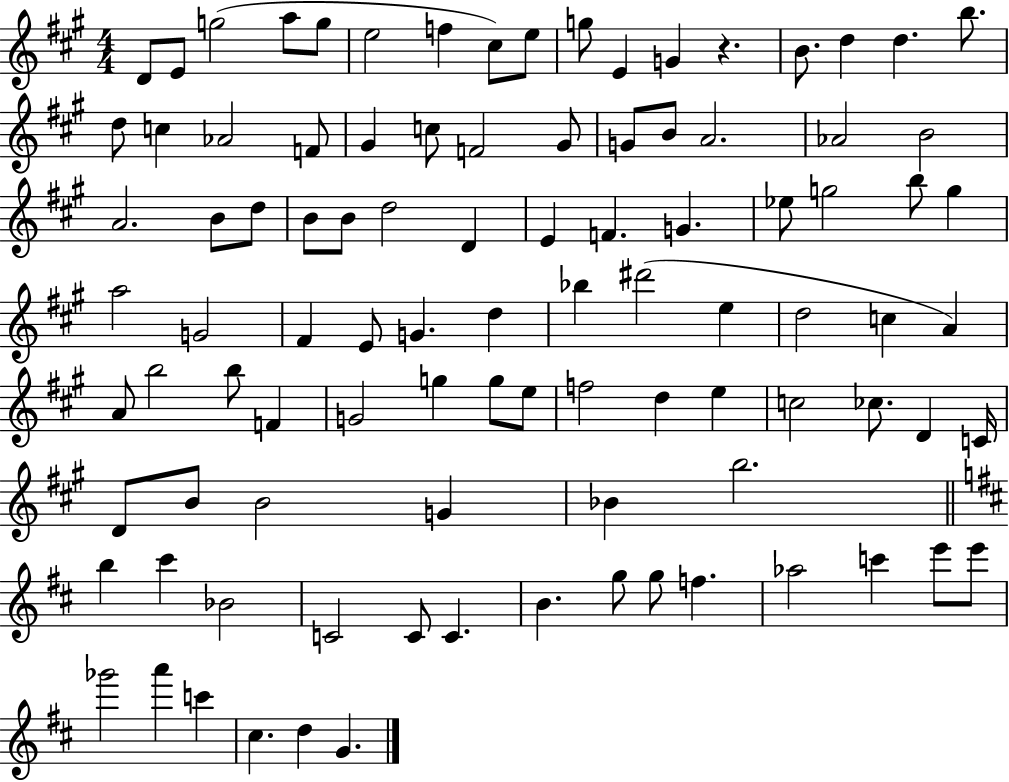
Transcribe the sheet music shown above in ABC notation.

X:1
T:
M:4/4
L:1/8
K:A
D E (=g4 a =g | e4 =f2 c) e | =g E2 =G2 z3 | B3/2 d2 d3 b3/2 |
d =c2 _A4 =F | G2 =c =F4 G | =G B A6 | _A4 B4 |
A6 B d | B B d4 D2 | E2 =F3 =G3 | _e =g4 b =g2 |
a4 =G4 | F2 E =G3 d2 | _b2 (^d'4 e2 | d4 =c2 A2) |
A b4 b =F2 | =G4 =g2 =g e | =f4 d2 e2 | =c4 _c3/2 D2 =C/2 |
D B B4 =G2 | _B2 =b6 ||
K:D
b2 c'2 _B4 | =C4 =C =C3 | B3 g g =f3 | _a4 =c'2 e' e' |
_g'4 a'2 =c'2 | c3 d2 G3 |]